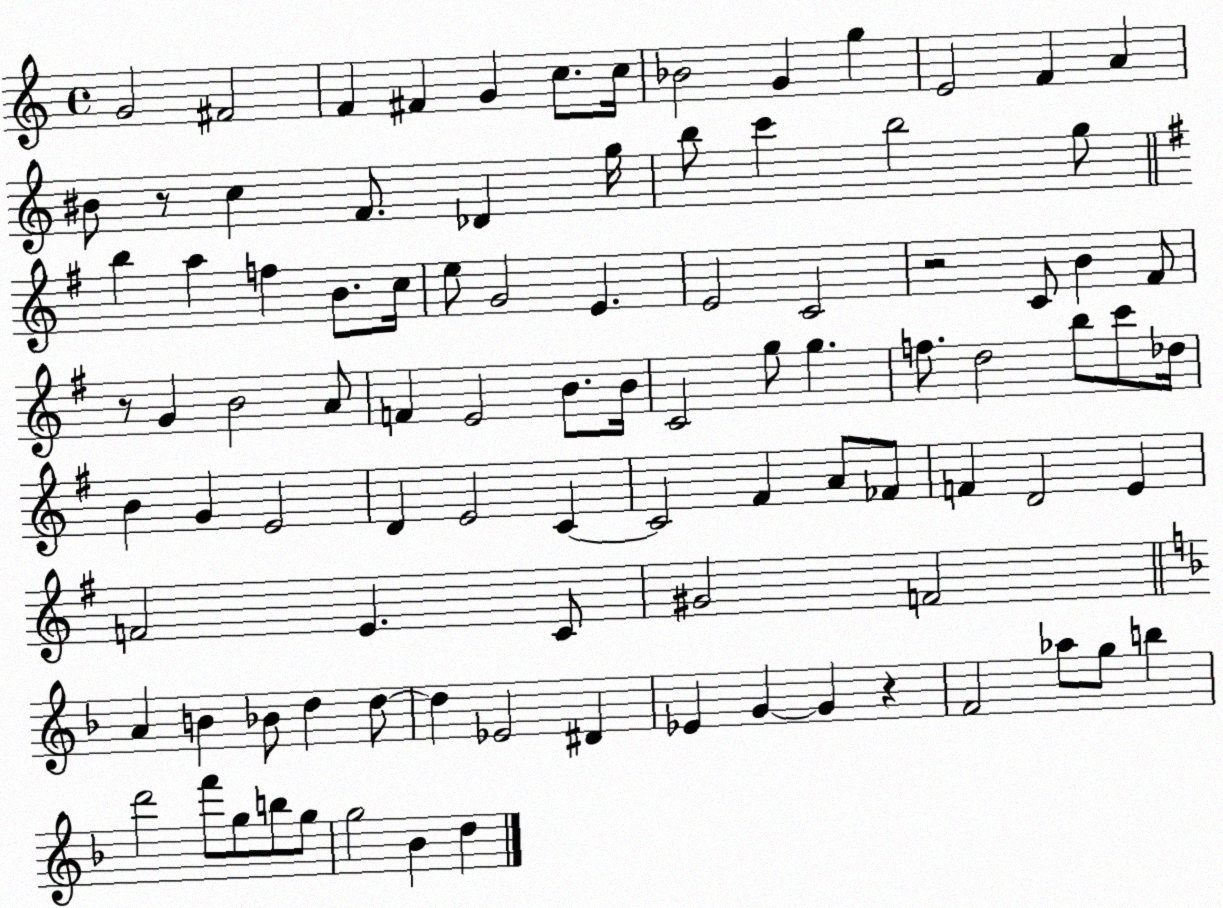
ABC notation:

X:1
T:
M:C
L:1/8
K:C
G4 ^F4 | F2 ^F2 G2 c3/2 c/2 | _B4 G2 g2 | E4 F2 A2 |
^B z c2 F3/2 _D2 g/2 | b c'2 b4 g ||
K:G
b2 a2 =f2 B3/2 c/2 | e G4 E3 | E4 C4 | z4 C B2 F |
z G2 B4 A | =F2 E4 B3/2 B/2 | C4 g g3 | =f3/2 d4 b c' _d/2 |
B2 G2 E4 | D2 E4 C2- | C4 F2 A _F | =F2 D4 E2 |
=F4 E3 C | ^G4 =F4 ||
K:Dm
A2 =B2 _B d2 d- | d2 _E4 ^D2 | _E2 G2- G2 z2 | F4 _a g =b2 |
d'4 f' g =b g | g4 B2 d2 |]